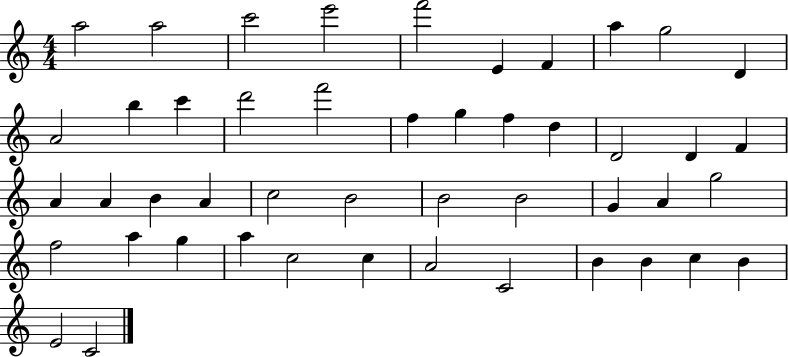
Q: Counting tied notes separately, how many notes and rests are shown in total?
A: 47